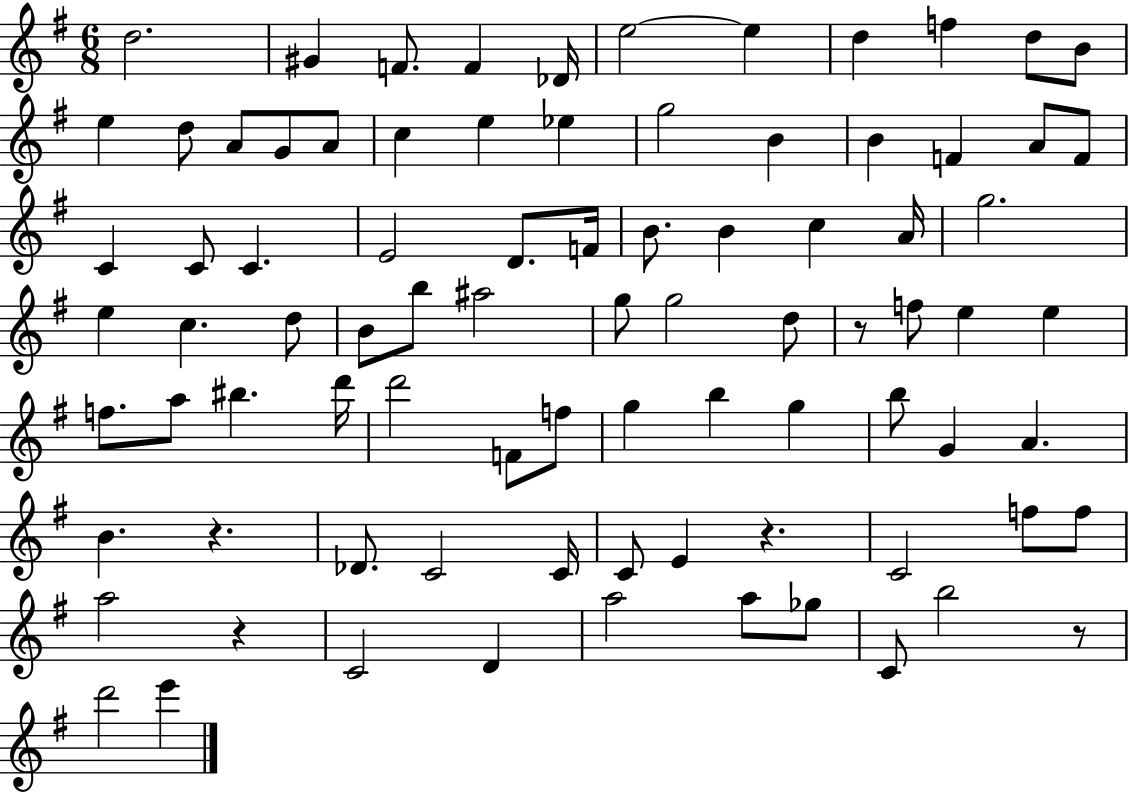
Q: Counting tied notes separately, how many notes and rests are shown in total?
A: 85